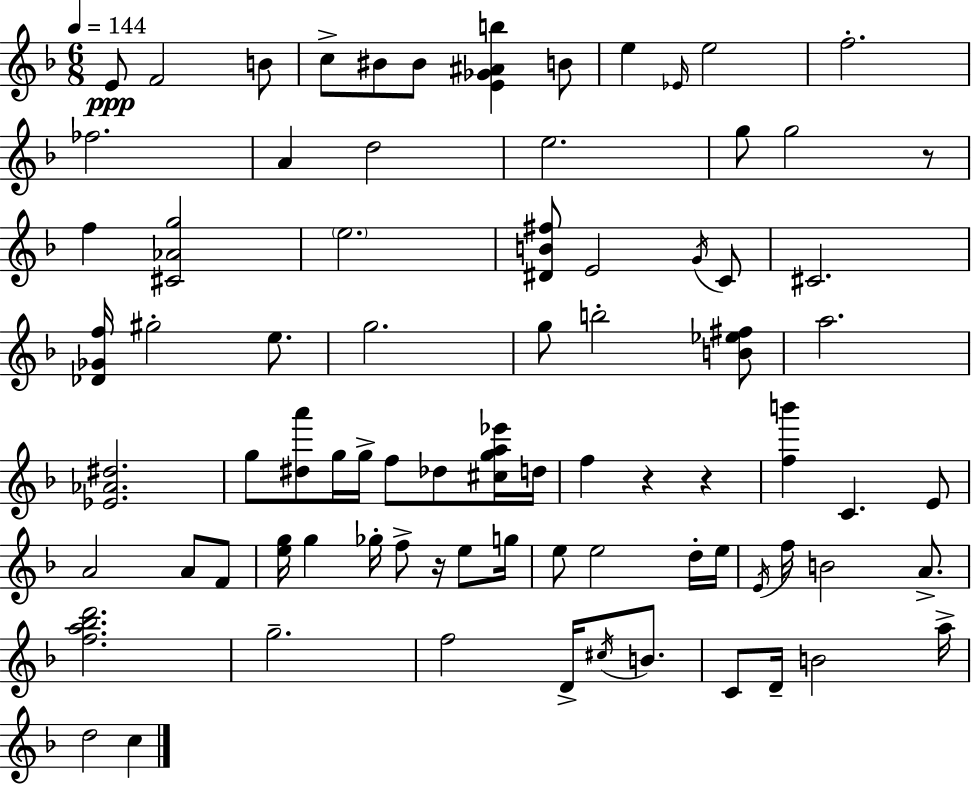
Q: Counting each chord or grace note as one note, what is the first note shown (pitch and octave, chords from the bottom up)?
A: E4